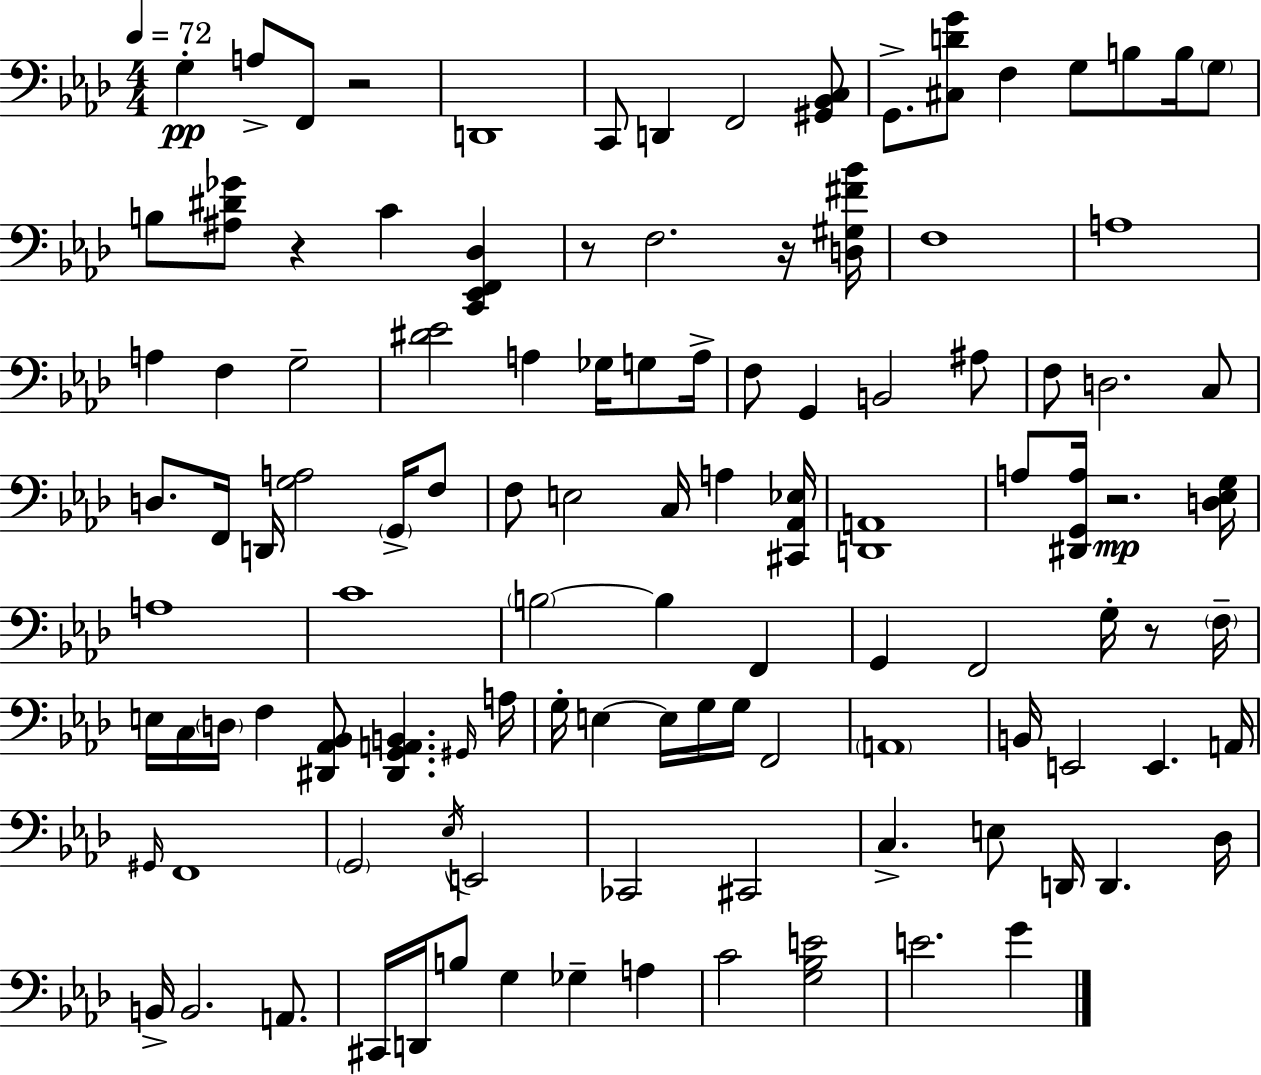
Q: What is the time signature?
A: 4/4